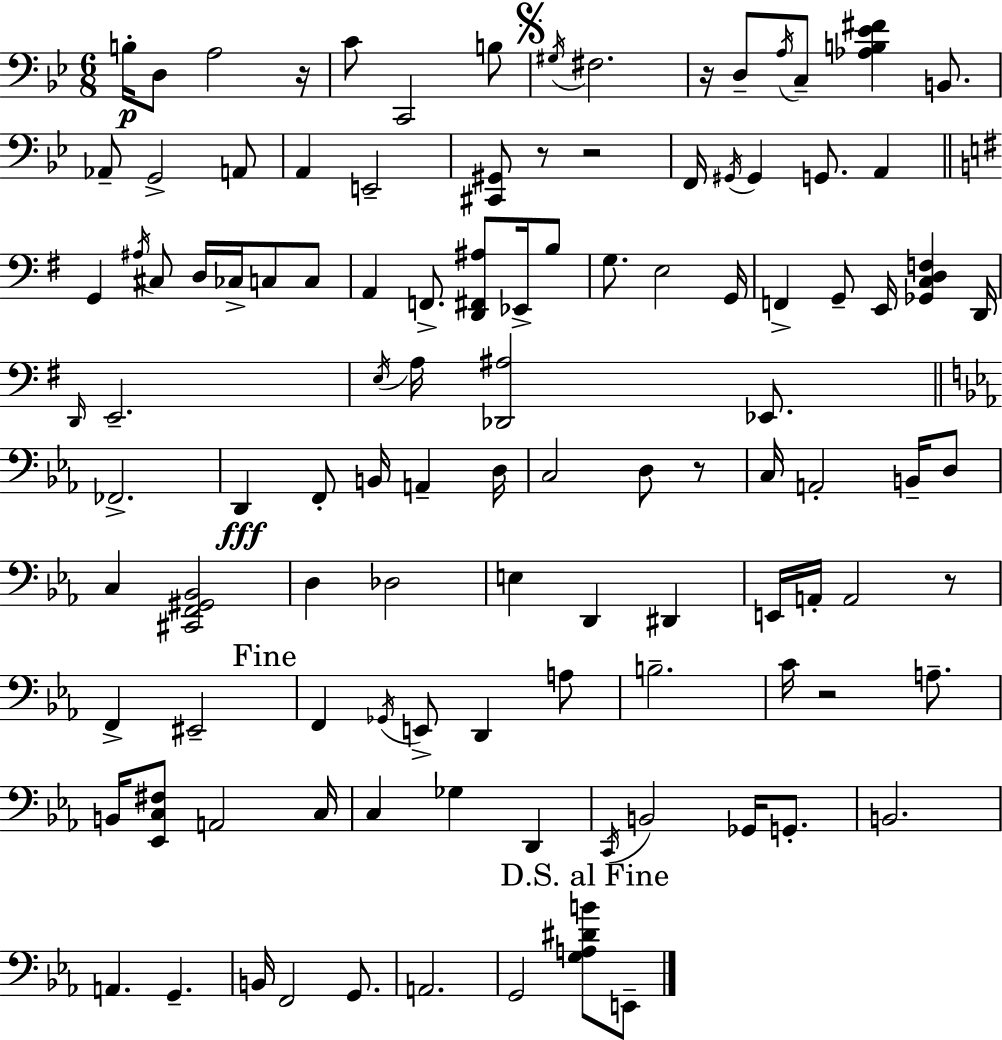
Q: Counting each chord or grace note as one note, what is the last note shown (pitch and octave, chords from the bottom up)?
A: E2